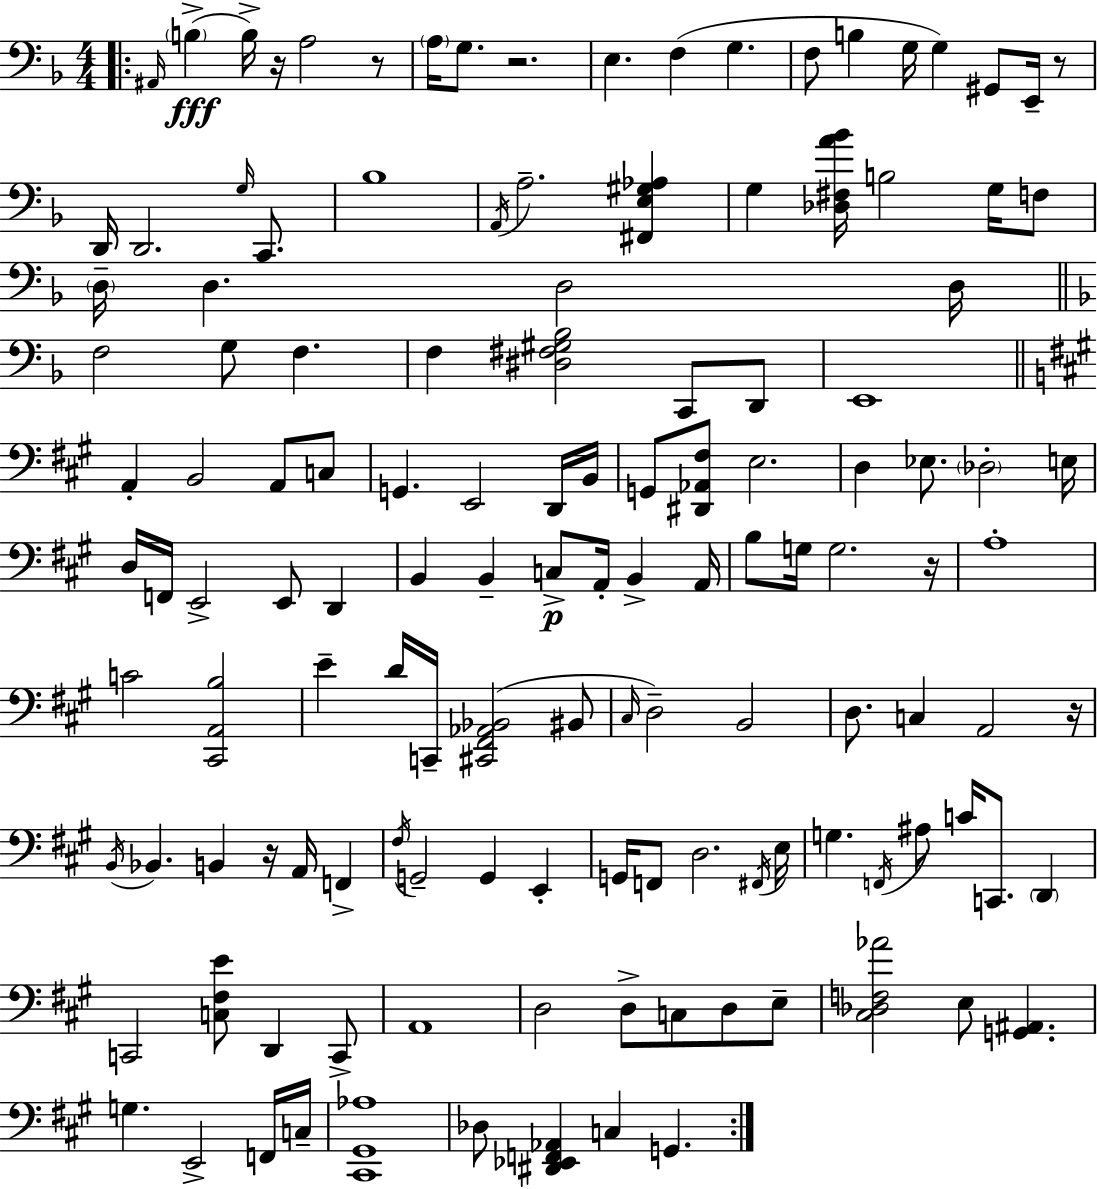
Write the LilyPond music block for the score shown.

{
  \clef bass
  \numericTimeSignature
  \time 4/4
  \key f \major
  \repeat volta 2 { \bar ".|:" \grace { ais,16 }(\fff \parenthesize b4-> b16->) r16 a2 r8 | \parenthesize a16 g8. r2. | e4. f4( g4. | f8 b4 g16 g4) gis,8 e,16-- r8 | \break d,16 d,2. \grace { g16 } c,8. | bes1 | \acciaccatura { a,16 } a2.-- <fis, e gis aes>4 | g4 <des fis a' bes'>16 b2 g16 f8 | \break \parenthesize d16-- d4. d2 d16 | \bar "||" \break \key f \major f2 g8 f4. | f4 <dis fis gis bes>2 c,8 d,8 | e,1 | \bar "||" \break \key a \major a,4-. b,2 a,8 c8 | g,4. e,2 d,16 b,16 | g,8 <dis, aes, fis>8 e2. | d4 ees8. \parenthesize des2-. e16 | \break d16 f,16 e,2-> e,8 d,4 | b,4 b,4-- c8->\p a,16-. b,4-> a,16 | b8 g16 g2. r16 | a1-. | \break c'2 <cis, a, b>2 | e'4-- d'16 c,16-- <cis, fis, aes, bes,>2( bis,8 | \grace { cis16 } d2--) b,2 | d8. c4 a,2 r16 | \break \acciaccatura { b,16 } bes,4. b,4 r16 a,16 f,4-> | \acciaccatura { fis16 } g,2-- g,4 e,4-. | g,16 f,8 d2. \acciaccatura { fis,16 } e16 | g4. \acciaccatura { f,16 } ais8 c'16 c,8. \parenthesize d,4 | \break c,2 <c fis e'>8 d,4 c,8-> | a,1 | d2 d8-> c8 d8 e8-- | <cis des f aes'>2 e8 <g, ais,>4. | \break g4. e,2-> f,16 c16-- | <cis, gis, aes>1 | des8 <dis, ees, f, aes,>4 c4 g,4. | }
}